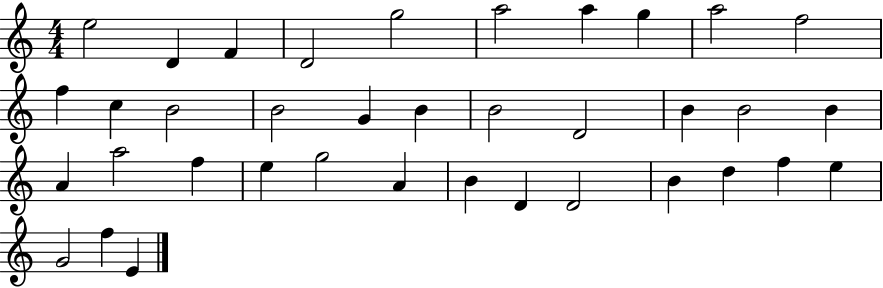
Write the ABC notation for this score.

X:1
T:
M:4/4
L:1/8
K:C
e4 D2 F2 | D4 g4 | a4 a2 g2 | a4 f4 |
f2 c2 B4 | B4 G2 B2 | B4 D4 | B2 B4 B2 |
A2 a4 f2 | e2 g4 A2 | B2 D2 D4 | B2 d2 f2 e2 |
G4 f2 E2 |]